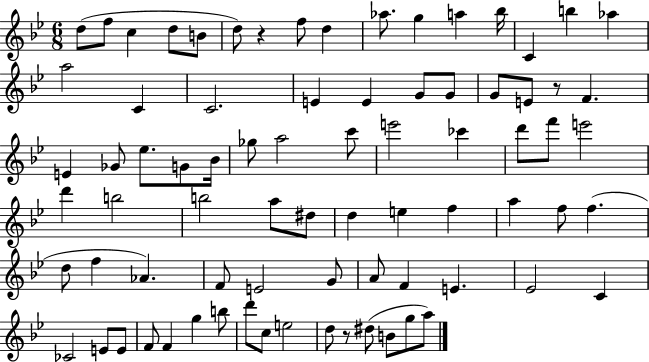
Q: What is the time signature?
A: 6/8